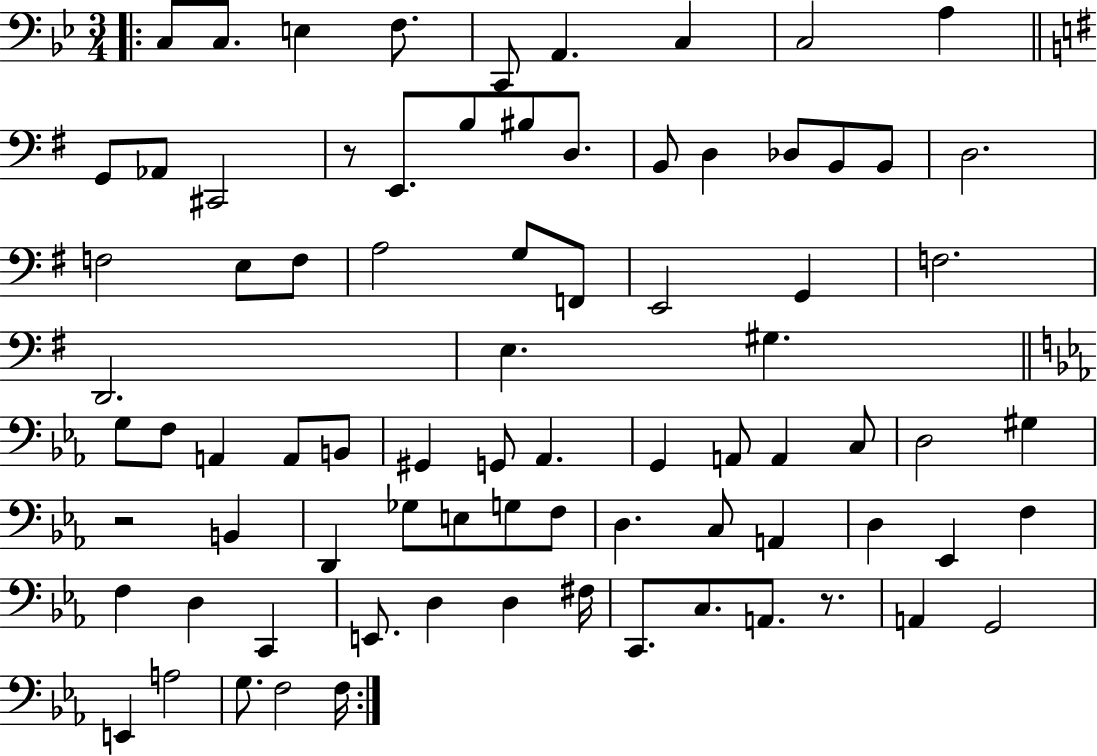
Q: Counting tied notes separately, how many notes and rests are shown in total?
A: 80